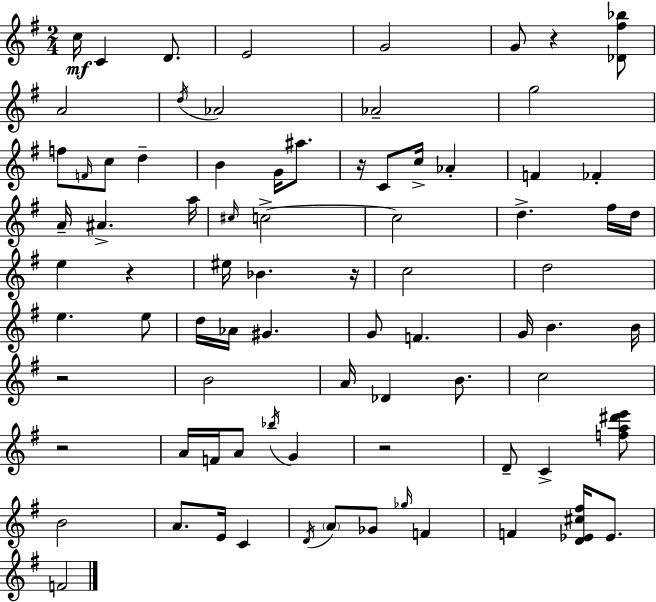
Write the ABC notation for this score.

X:1
T:
M:2/4
L:1/8
K:Em
!mf!c/2 C2 D3/2 | E4 | G4 | G z2 [_Df_b] |
A4 | {/d/2} _A4 | !tenuto!_A4 | g4 |
=f {=F/2} c !tenuto!d2 | B2 G/2 ^a3/2 | z/2 C !accent!c/2 ._A2 | =F2 ._F2 |
!tenuto!A/2 !accent!^A3 =a/2 | {^c/2} !accent!=c4- | c4 | !accent!d3 f/2 d/2 |
e2 z2 | ^e/2 _B3 z/2 | c4 | d4 |
e3 e | d/2 _A/2 ^G3 | G =F3 | G/2 B3 B/2 |
z4 | B4 | A/2 _D2 B3/2 | c4 |
z4 | A/2 =F/2 A {/_b/2} G2 | z4 | !tenuto!D !accent!C2 [=fa^d'e'] |
B4 | A3/2 E/2 C2 | {/D/2} A _G {_g/2} =F2 | =F2 [D_E^c^f]/2 _E3/2 |
=F4 |]